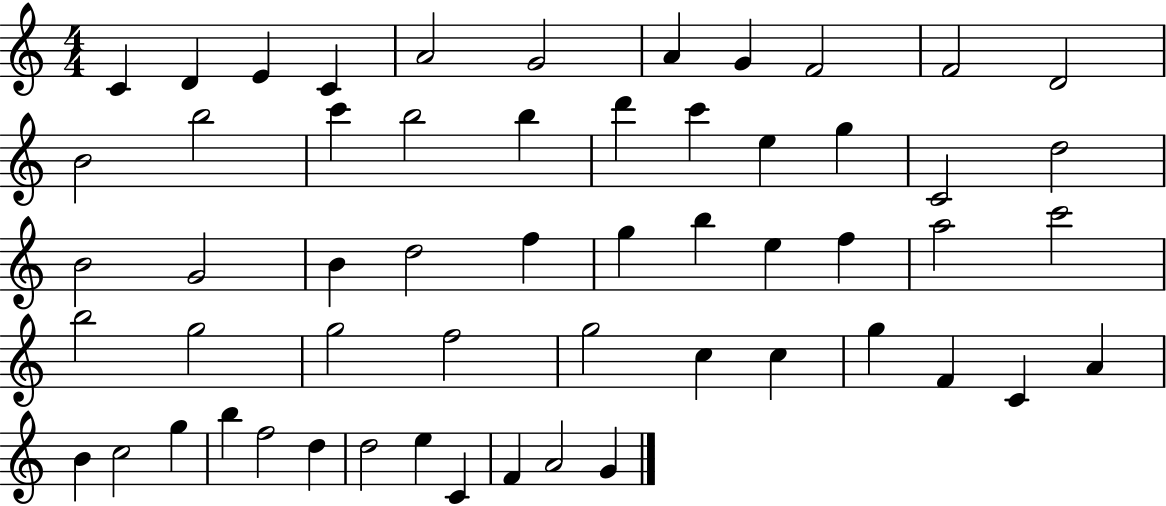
X:1
T:
M:4/4
L:1/8
K:C
C2 D2 E2 C2 | A4 G4 | A2 G2 F4 | F4 D4 |
B4 b4 | c'2 b4 b2 | d'2 c'2 e2 g2 | C4 d4 |
B4 G4 | B2 d4 f2 | g2 b2 e2 f2 | a4 c'4 |
b4 g4 | g4 f4 | g4 c2 c2 | g2 F2 C2 A2 |
B2 c4 g2 | b2 f4 d2 | d4 e2 C2 | F2 A4 G2 |]